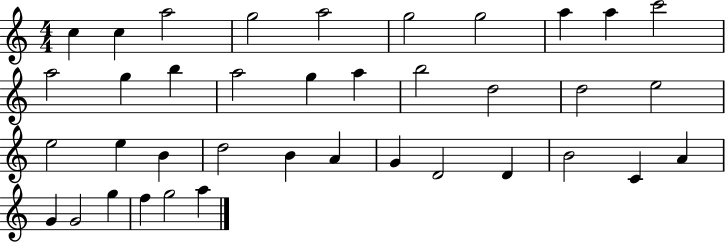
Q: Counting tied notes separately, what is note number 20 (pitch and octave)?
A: E5